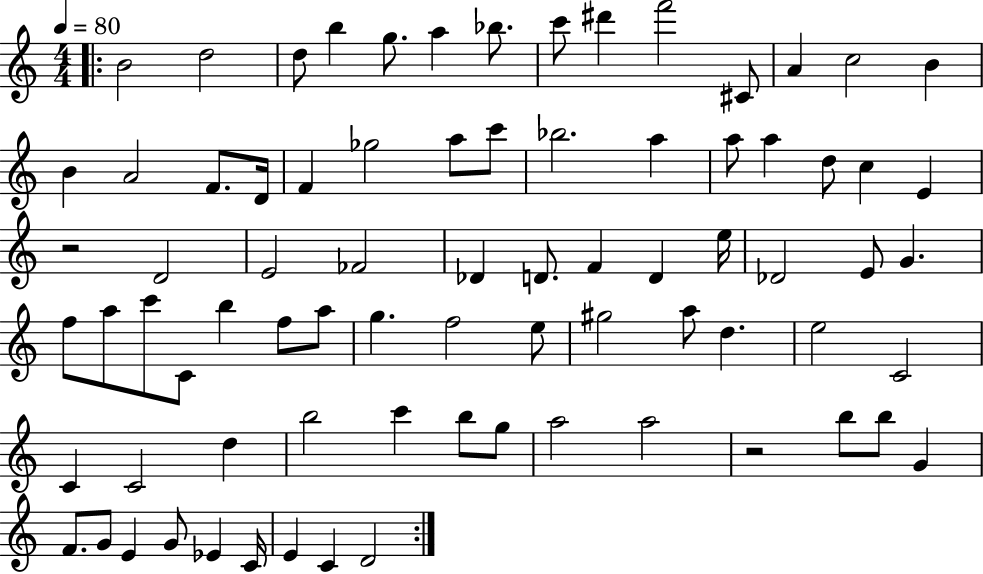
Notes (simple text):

B4/h D5/h D5/e B5/q G5/e. A5/q Bb5/e. C6/e D#6/q F6/h C#4/e A4/q C5/h B4/q B4/q A4/h F4/e. D4/s F4/q Gb5/h A5/e C6/e Bb5/h. A5/q A5/e A5/q D5/e C5/q E4/q R/h D4/h E4/h Fb4/h Db4/q D4/e. F4/q D4/q E5/s Db4/h E4/e G4/q. F5/e A5/e C6/e C4/e B5/q F5/e A5/e G5/q. F5/h E5/e G#5/h A5/e D5/q. E5/h C4/h C4/q C4/h D5/q B5/h C6/q B5/e G5/e A5/h A5/h R/h B5/e B5/e G4/q F4/e. G4/e E4/q G4/e Eb4/q C4/s E4/q C4/q D4/h